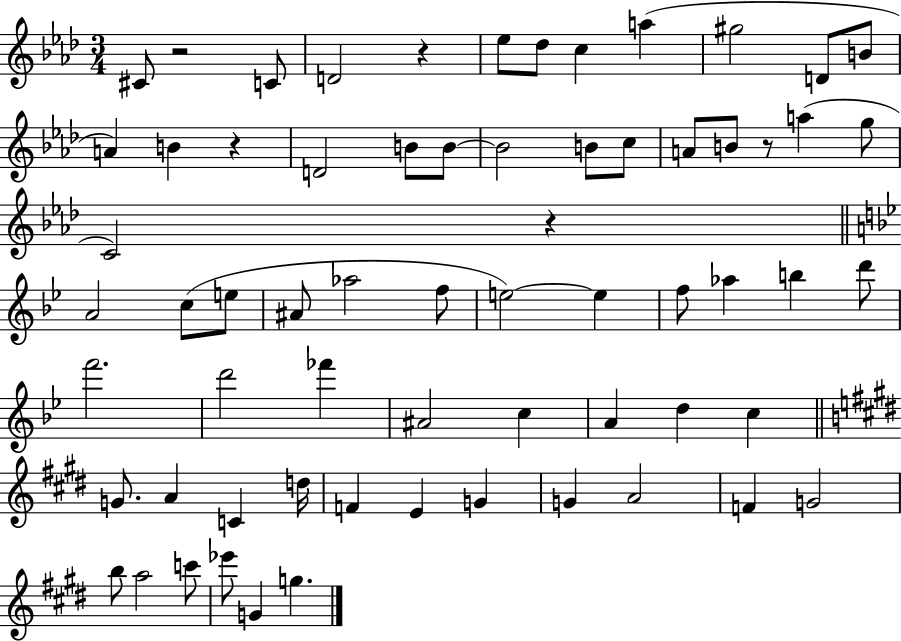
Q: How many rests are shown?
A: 5